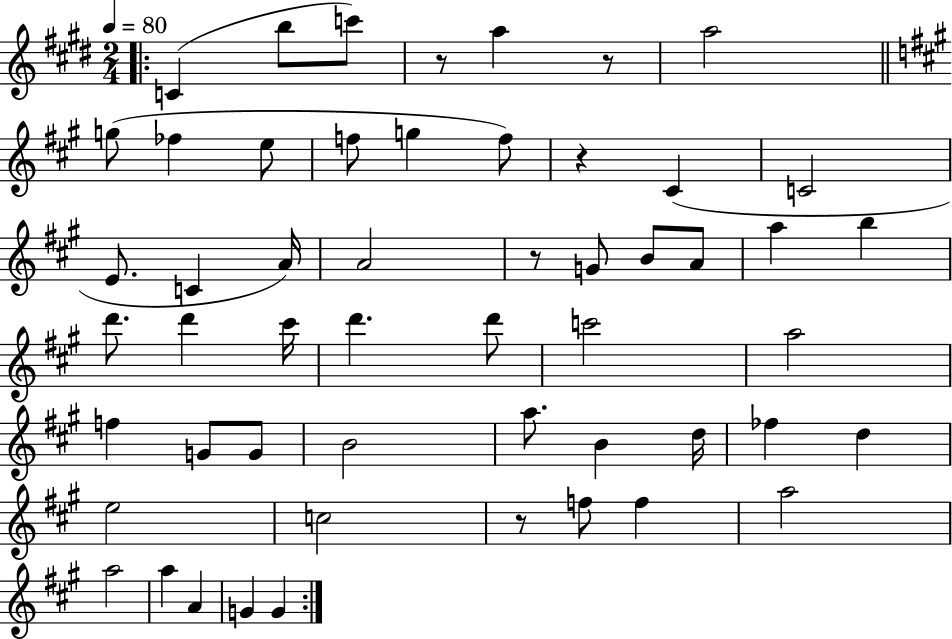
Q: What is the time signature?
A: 2/4